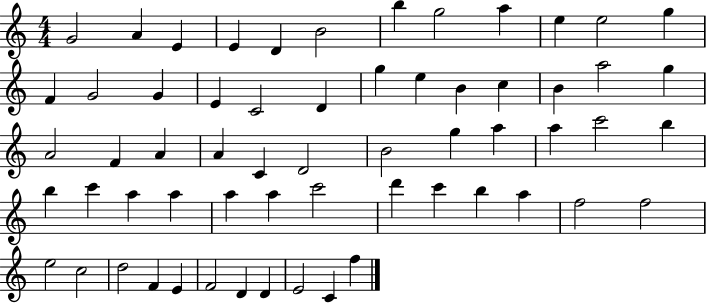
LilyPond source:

{
  \clef treble
  \numericTimeSignature
  \time 4/4
  \key c \major
  g'2 a'4 e'4 | e'4 d'4 b'2 | b''4 g''2 a''4 | e''4 e''2 g''4 | \break f'4 g'2 g'4 | e'4 c'2 d'4 | g''4 e''4 b'4 c''4 | b'4 a''2 g''4 | \break a'2 f'4 a'4 | a'4 c'4 d'2 | b'2 g''4 a''4 | a''4 c'''2 b''4 | \break b''4 c'''4 a''4 a''4 | a''4 a''4 c'''2 | d'''4 c'''4 b''4 a''4 | f''2 f''2 | \break e''2 c''2 | d''2 f'4 e'4 | f'2 d'4 d'4 | e'2 c'4 f''4 | \break \bar "|."
}